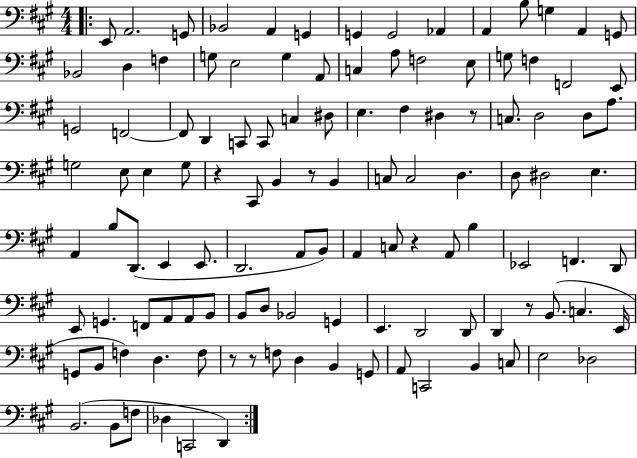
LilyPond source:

{
  \clef bass
  \numericTimeSignature
  \time 4/4
  \key a \major
  \repeat volta 2 { \bar ".|:" e,8 a,2. g,8 | bes,2 a,4 g,4 | g,4 g,2 aes,4 | a,4 b8 g4 a,4 g,8 | \break bes,2 d4 f4 | g8 e2 g4 a,8 | c4 a8 f2 e8 | g8 f4 f,2 e,8 | \break g,2 f,2~ | f,8 d,4 c,8 c,8 c4 dis8 | e4. fis4 dis4 r8 | c8. d2 d8 a8. | \break g2 e8 e4 g8 | r4 cis,8 b,4 r8 b,4 | c8 c2 d4. | d8 dis2 e4. | \break a,4 b8 d,8.( e,4 e,8. | d,2. a,8 b,8) | a,4 c8 r4 a,8 b4 | ees,2 f,4. d,8 | \break e,8 g,4. f,8 a,8 a,8 b,8 | b,8 d8 bes,2 g,4 | e,4. d,2 d,8 | d,4 r8 b,8.( c4. e,16 | \break g,8 b,8 f4) d4. f8 | r8 r8 f8 d4 b,4 g,8 | a,8 c,2 b,4 c8 | e2 des2 | \break b,2.( b,8 f8 | des4 c,2 d,4) | }
}